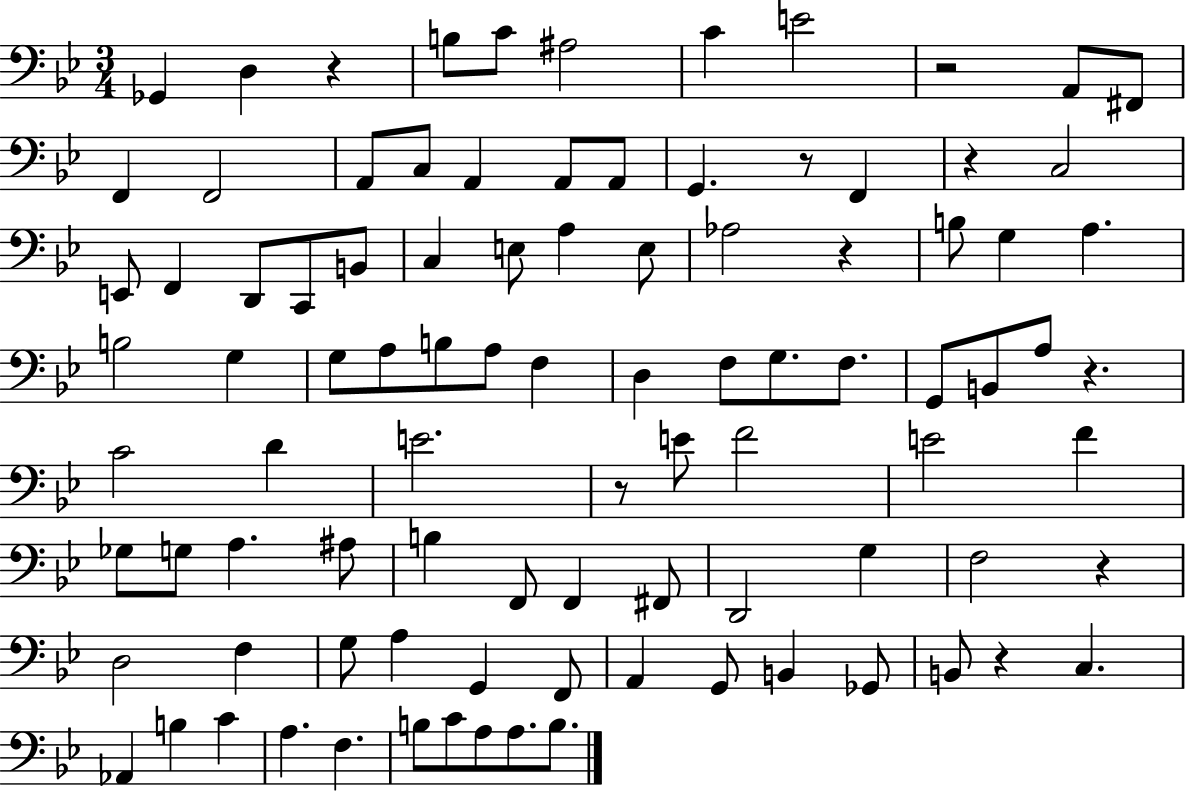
Gb2/q D3/q R/q B3/e C4/e A#3/h C4/q E4/h R/h A2/e F#2/e F2/q F2/h A2/e C3/e A2/q A2/e A2/e G2/q. R/e F2/q R/q C3/h E2/e F2/q D2/e C2/e B2/e C3/q E3/e A3/q E3/e Ab3/h R/q B3/e G3/q A3/q. B3/h G3/q G3/e A3/e B3/e A3/e F3/q D3/q F3/e G3/e. F3/e. G2/e B2/e A3/e R/q. C4/h D4/q E4/h. R/e E4/e F4/h E4/h F4/q Gb3/e G3/e A3/q. A#3/e B3/q F2/e F2/q F#2/e D2/h G3/q F3/h R/q D3/h F3/q G3/e A3/q G2/q F2/e A2/q G2/e B2/q Gb2/e B2/e R/q C3/q. Ab2/q B3/q C4/q A3/q. F3/q. B3/e C4/e A3/e A3/e. B3/e.